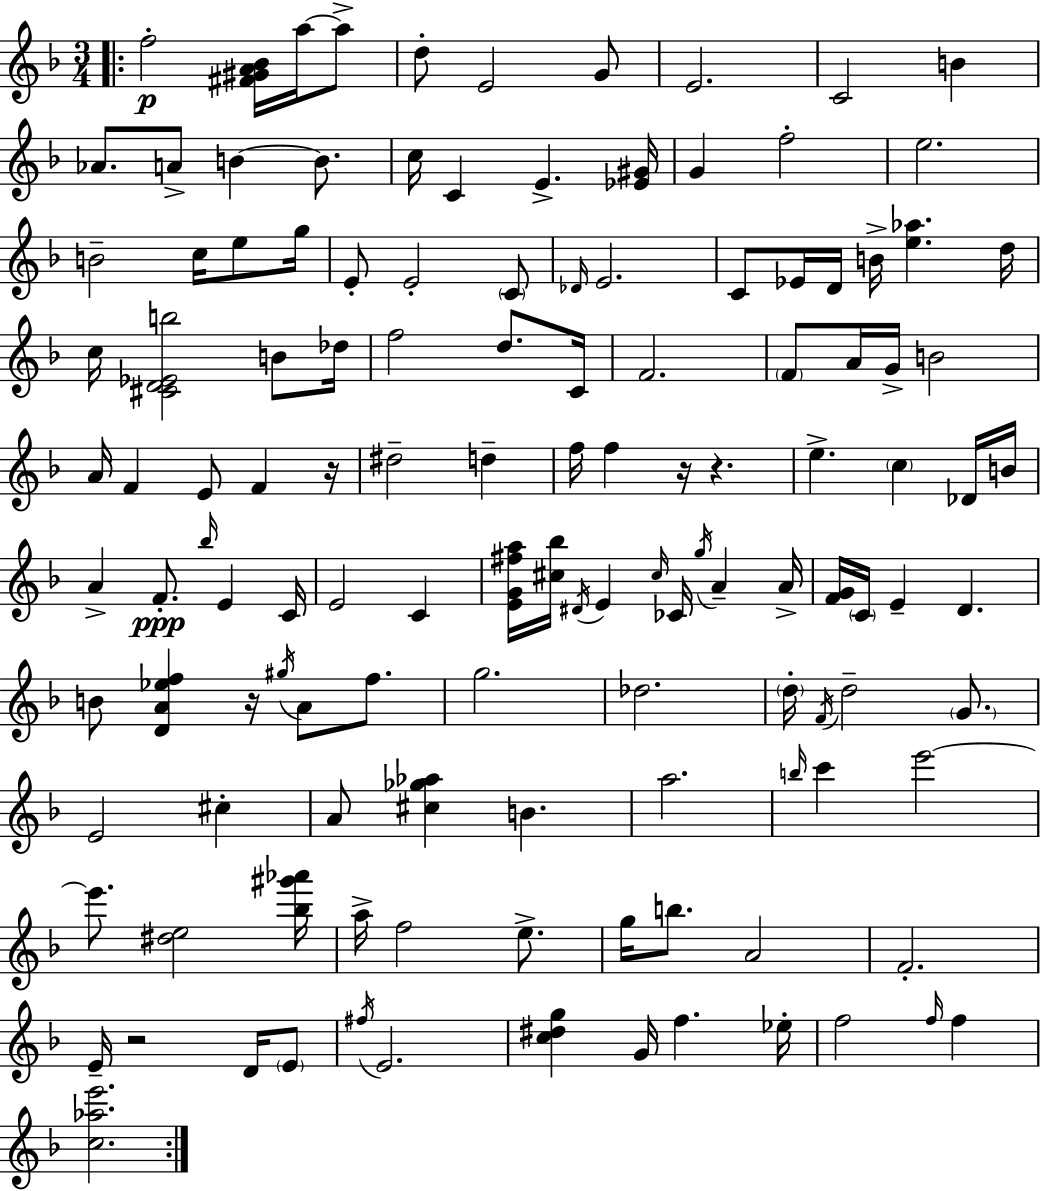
F5/h [F#4,G#4,A4,Bb4]/s A5/s A5/e D5/e E4/h G4/e E4/h. C4/h B4/q Ab4/e. A4/e B4/q B4/e. C5/s C4/q E4/q. [Eb4,G#4]/s G4/q F5/h E5/h. B4/h C5/s E5/e G5/s E4/e E4/h C4/e {Db4/s} E4/h. C4/e Eb4/s D4/s B4/s [E5,Ab5]/q. D5/s C5/s [C#4,D4,Eb4,B5]/h B4/e Db5/s F5/h D5/e. C4/s F4/h. F4/e A4/s G4/s B4/h A4/s F4/q E4/e F4/q R/s D#5/h D5/q F5/s F5/q R/s R/q. E5/q. C5/q Db4/s B4/s A4/q F4/e. {Bb5/s} E4/q C4/s E4/h C4/q [E4,G4,F#5,A5]/s [C#5,Bb5]/s {D#4/s} E4/q {C#5/s} Cb4/s {G5/s} A4/q A4/s [F4,G4]/s C4/s E4/q D4/q. B4/e [D4,A4,Eb5,F5]/q R/s {G#5/s} A4/e F5/e. G5/h. Db5/h. D5/s {F4/s} D5/h G4/e. E4/h C#5/q A4/e [C#5,Gb5,Ab5]/q B4/q. A5/h. {B5/s} C6/q E6/h E6/e. [D#5,E5]/h [Bb5,G#6,Ab6]/s A5/s F5/h E5/e. G5/s B5/e. A4/h F4/h. E4/s R/h D4/s E4/e {F#5/s} E4/h. [C5,D#5,G5]/q G4/s F5/q. Eb5/s F5/h {F5/s} F5/q [C5,Ab5,E6]/h.